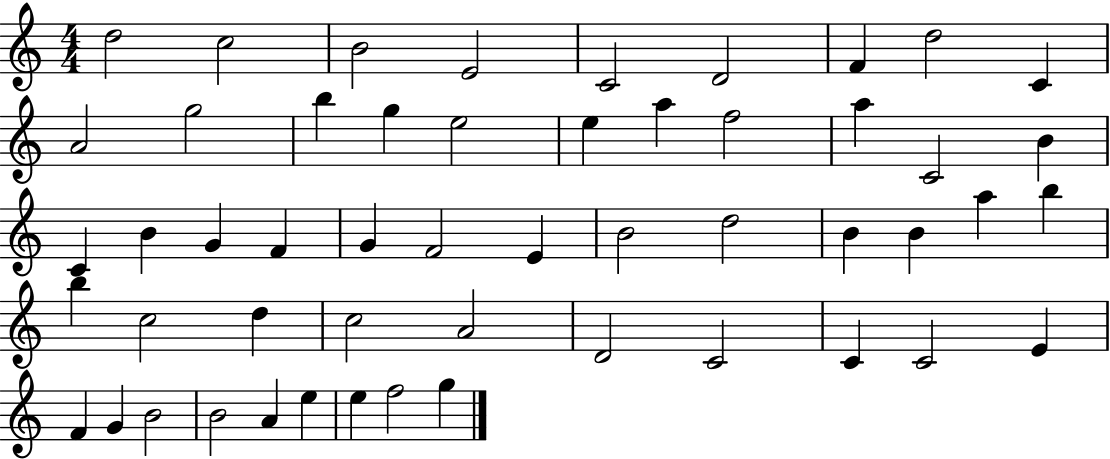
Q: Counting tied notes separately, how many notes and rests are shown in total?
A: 52